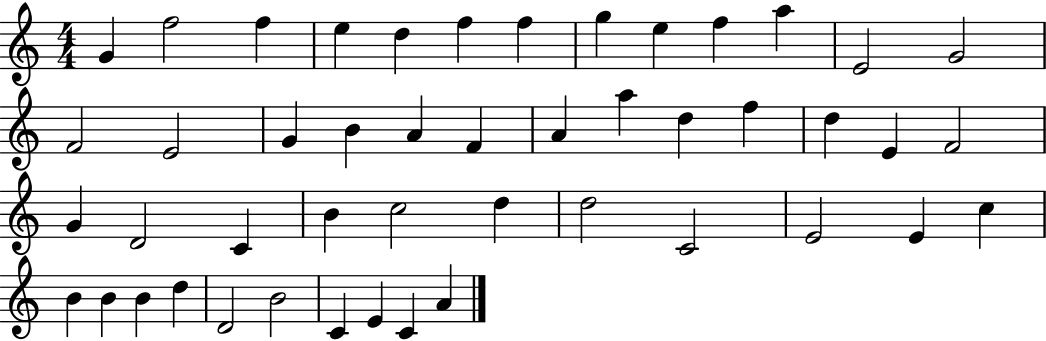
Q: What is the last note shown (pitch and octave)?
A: A4